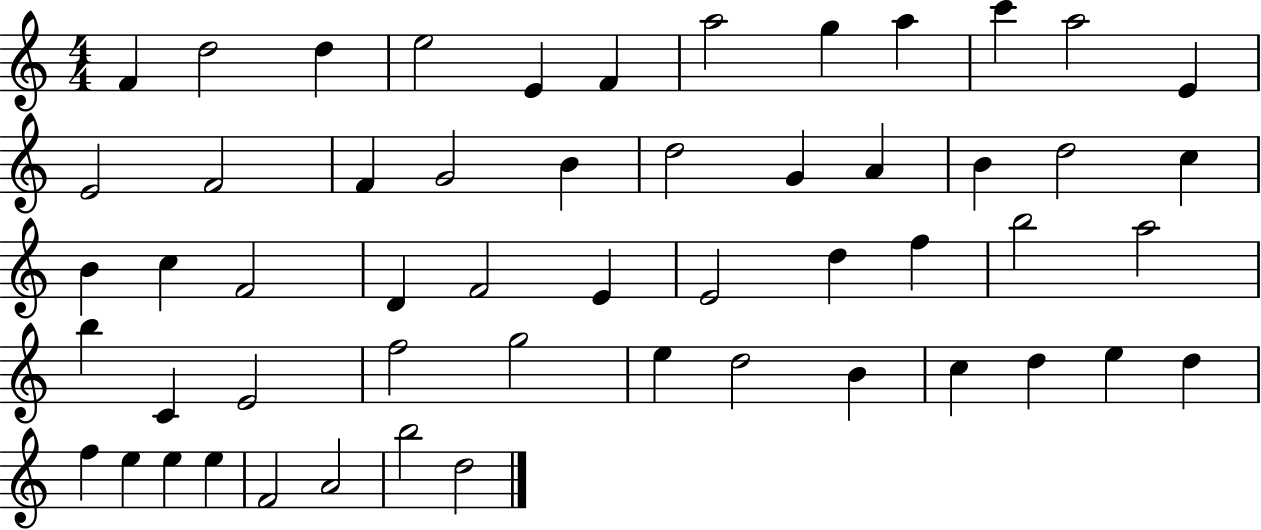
{
  \clef treble
  \numericTimeSignature
  \time 4/4
  \key c \major
  f'4 d''2 d''4 | e''2 e'4 f'4 | a''2 g''4 a''4 | c'''4 a''2 e'4 | \break e'2 f'2 | f'4 g'2 b'4 | d''2 g'4 a'4 | b'4 d''2 c''4 | \break b'4 c''4 f'2 | d'4 f'2 e'4 | e'2 d''4 f''4 | b''2 a''2 | \break b''4 c'4 e'2 | f''2 g''2 | e''4 d''2 b'4 | c''4 d''4 e''4 d''4 | \break f''4 e''4 e''4 e''4 | f'2 a'2 | b''2 d''2 | \bar "|."
}